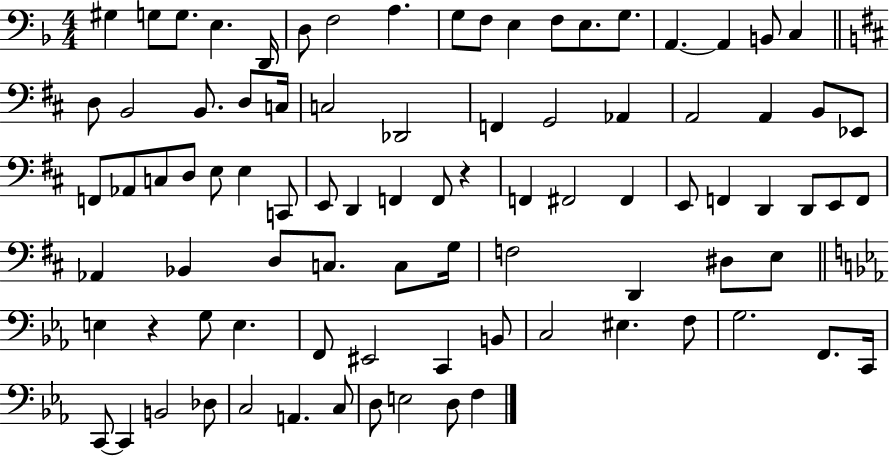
G#3/q G3/e G3/e. E3/q. D2/s D3/e F3/h A3/q. G3/e F3/e E3/q F3/e E3/e. G3/e. A2/q. A2/q B2/e C3/q D3/e B2/h B2/e. D3/e C3/s C3/h Db2/h F2/q G2/h Ab2/q A2/h A2/q B2/e Eb2/e F2/e Ab2/e C3/e D3/e E3/e E3/q C2/e E2/e D2/q F2/q F2/e R/q F2/q F#2/h F#2/q E2/e F2/q D2/q D2/e E2/e F2/e Ab2/q Bb2/q D3/e C3/e. C3/e G3/s F3/h D2/q D#3/e E3/e E3/q R/q G3/e E3/q. F2/e E#2/h C2/q B2/e C3/h E#3/q. F3/e G3/h. F2/e. C2/s C2/e C2/q B2/h Db3/e C3/h A2/q. C3/e D3/e E3/h D3/e F3/q